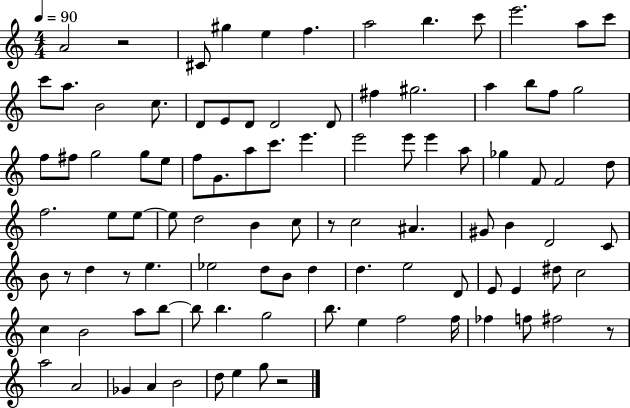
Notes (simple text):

A4/h R/h C#4/e G#5/q E5/q F5/q. A5/h B5/q. C6/e E6/h. A5/e C6/e C6/e A5/e. B4/h C5/e. D4/e E4/e D4/e D4/h D4/e F#5/q G#5/h. A5/q B5/e F5/e G5/h F5/e F#5/e G5/h G5/e E5/e F5/e G4/e. A5/e C6/e. E6/q. E6/h E6/e E6/q A5/e Gb5/q F4/e F4/h D5/e F5/h. E5/e E5/e E5/e D5/h B4/q C5/e R/e C5/h A#4/q. G#4/e B4/q D4/h C4/e B4/e R/e D5/q R/e E5/q. Eb5/h D5/e B4/e D5/q D5/q. E5/h D4/e E4/e E4/q D#5/e C5/h C5/q B4/h A5/e B5/e B5/e B5/q. G5/h B5/e. E5/q F5/h F5/s Fb5/q F5/e F#5/h R/e A5/h A4/h Gb4/q A4/q B4/h D5/e E5/q G5/e R/h